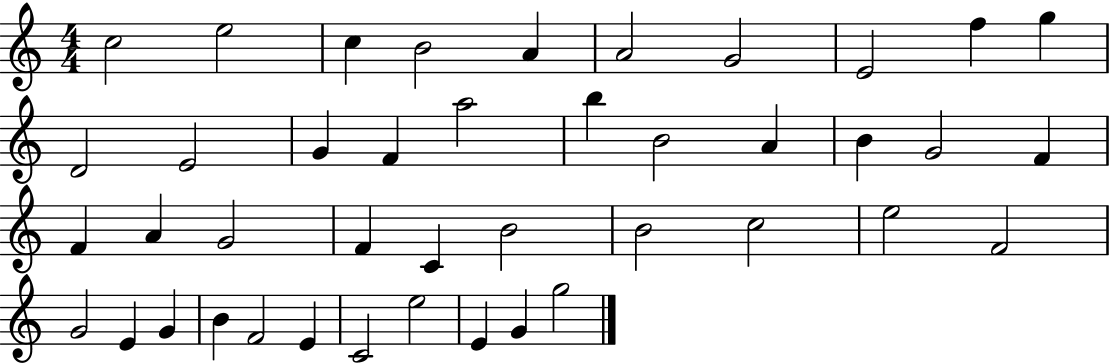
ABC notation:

X:1
T:
M:4/4
L:1/8
K:C
c4 e4 | c2 B4 A2 | A4 G4 | E4 f2 g2 |
D4 E4 | G2 F2 a4 | b2 B4 A2 | B2 G4 F2 |
F2 A2 G4 | F2 C2 B4 | B4 c4 | e4 F4 |
G4 E2 G2 | B2 F4 E2 | C4 e4 | E2 G2 g4 |]